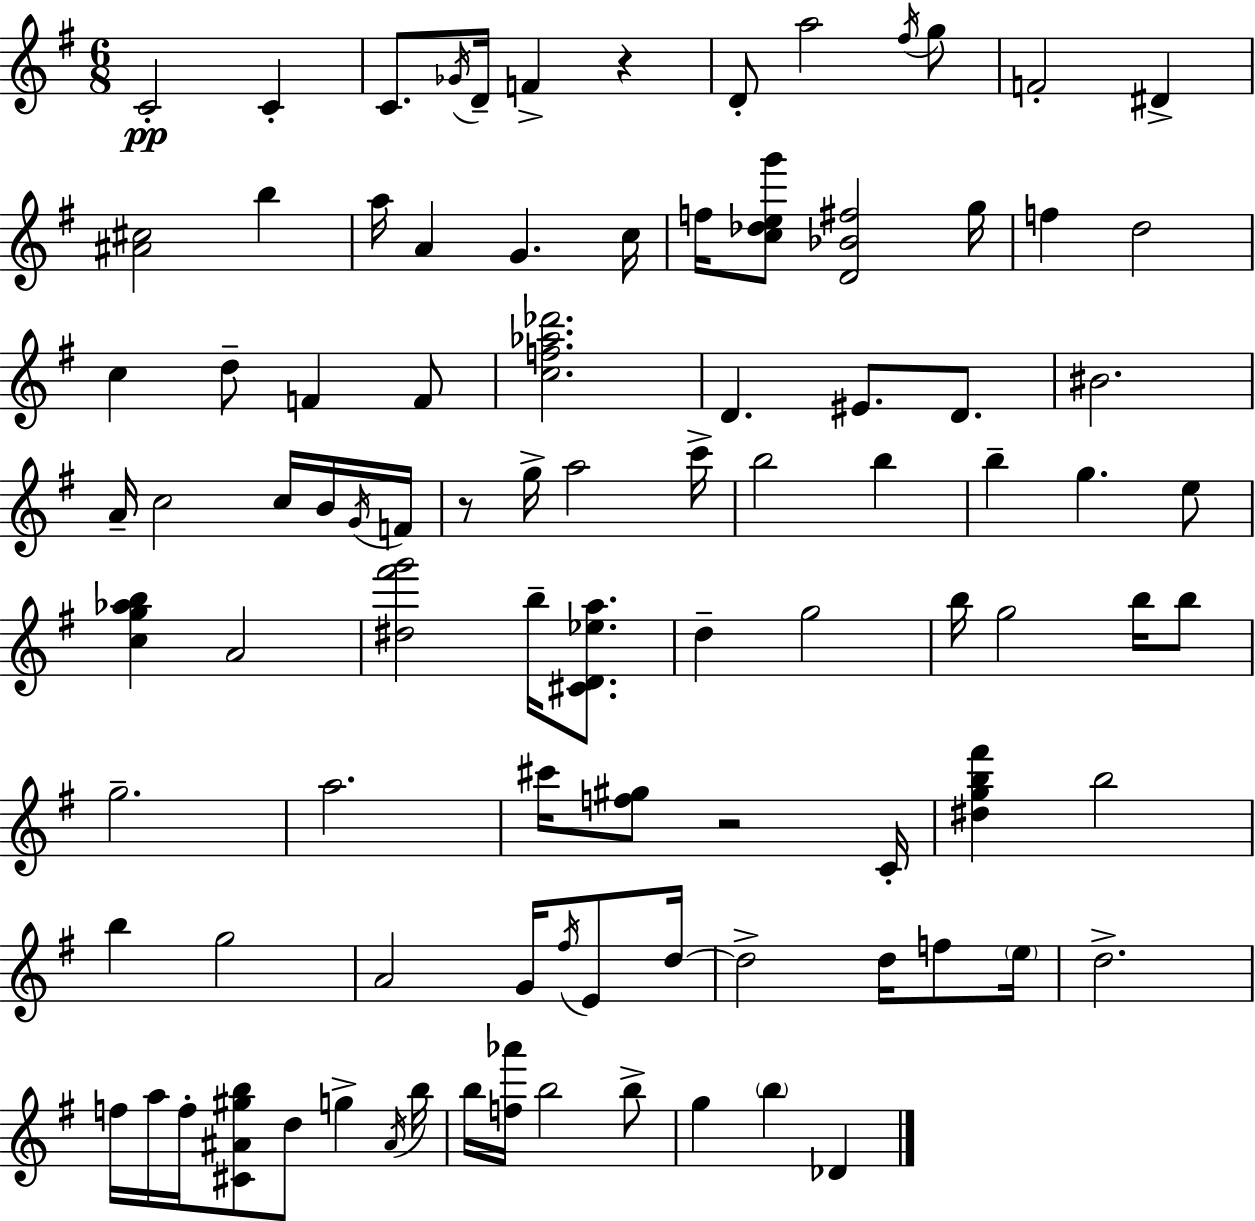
X:1
T:
M:6/8
L:1/8
K:G
!pp!.C4 .C2 | C3/2 {/_G/2} !tenuto!D/2 !accent!=F2 z2 | .D a4 {/f/2} g | .=F4 !accent!^D2 |
[^A^c]4 b2 | a/2 A2 G3 c/2 | =f/2 [c_deg'] [=D_B^f]4 g/2 | =f2 d4 |
c2 !tenuto!d =F2 =F | [c=f_a_d']6 | D3 ^E3/2 D3/2 | ^B6 |
!tenuto!A/2 c4 c/2 B/2 {/G/2} =F/2 | z !accent!g/2 a4 !accent!c'/2 | b4 b2 | !tenuto!b2 g3 e |
[cg_ab]2 =A4 | [^df'g']4 !tenuto!b/2 [^C=D_ea]3/2 | !tenuto!d2 g4 | b/2 g4 b/2 b |
!tenuto!g6 | a6 | ^c'/2 [=f^g] z4 .=C/2 | [^dgbf']2 b4 |
b2 g4 | A4 G/2 {/f/2} E d/2- | !accent!d4 d/2 =f e/2 | !accent!d6 |
=f/2 a/2 .=f/2 [^C^A^gb] d !accent!=g2 {/^A/2} b/2 | b/2 [=f_a']/2 b4 !accent!b | g2 b2 _D2 |]